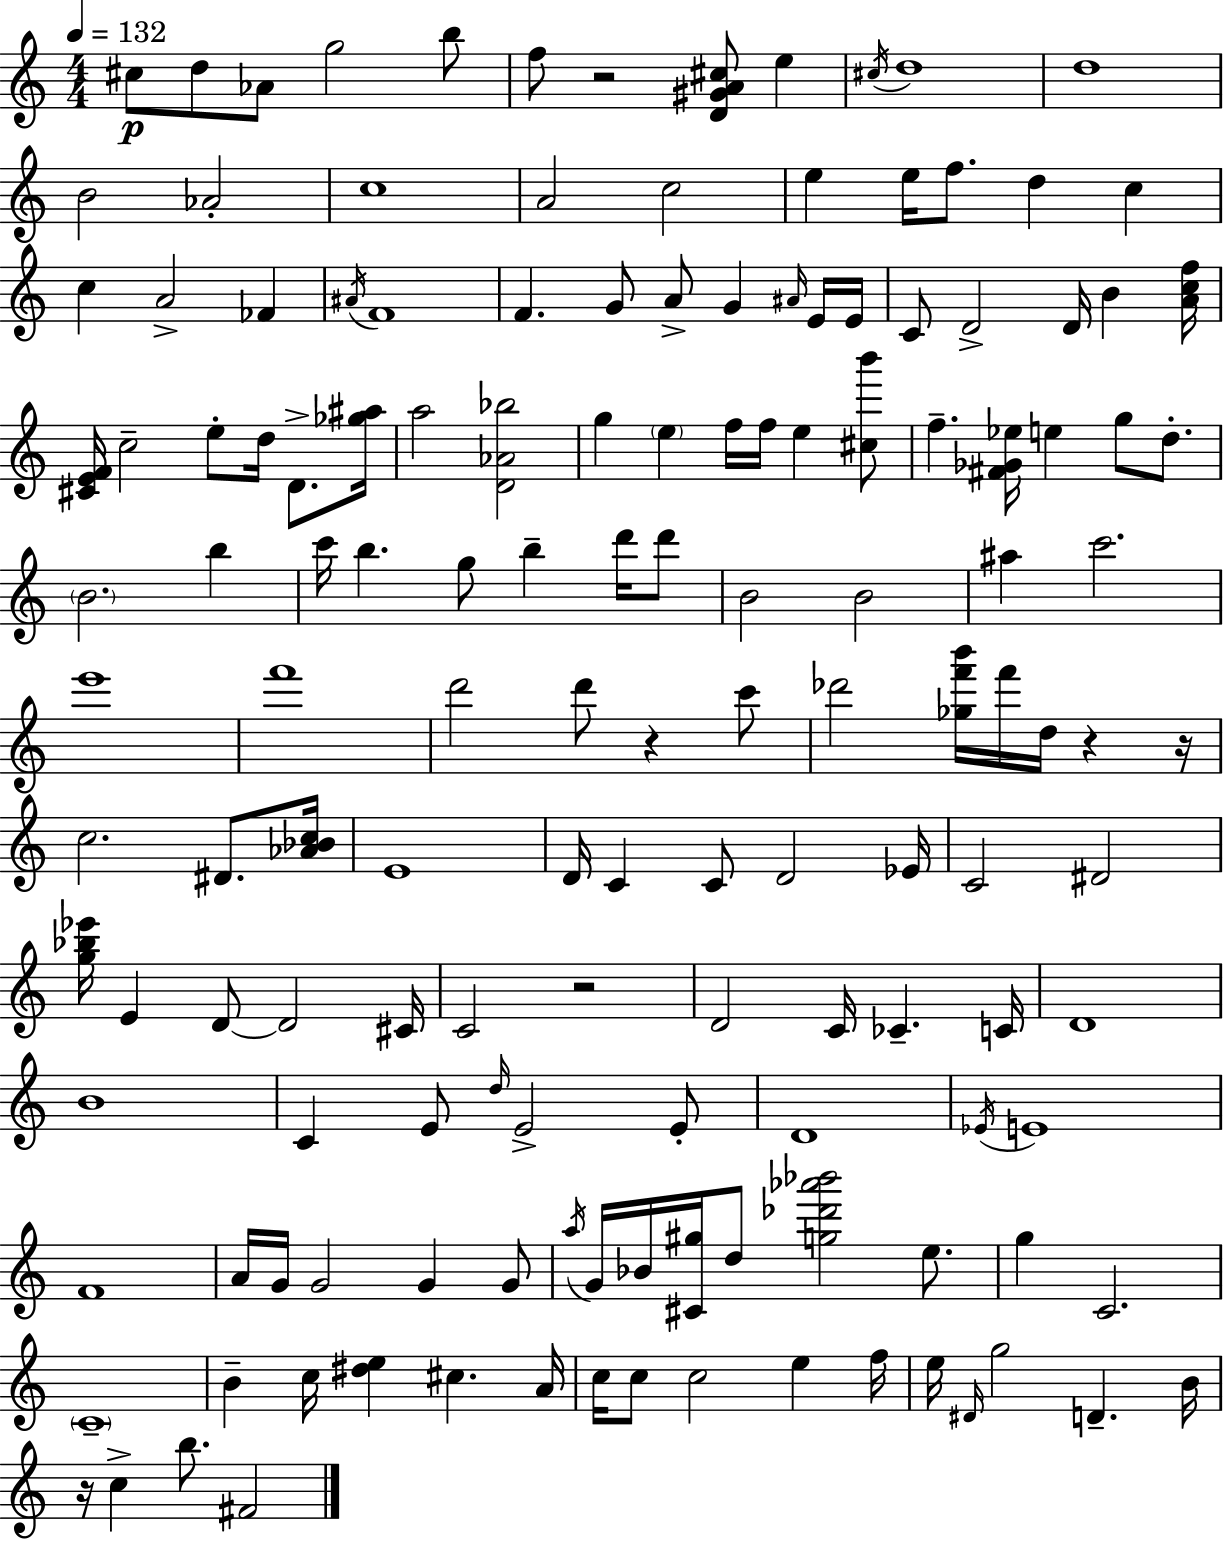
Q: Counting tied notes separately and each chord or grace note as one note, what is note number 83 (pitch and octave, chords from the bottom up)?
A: D4